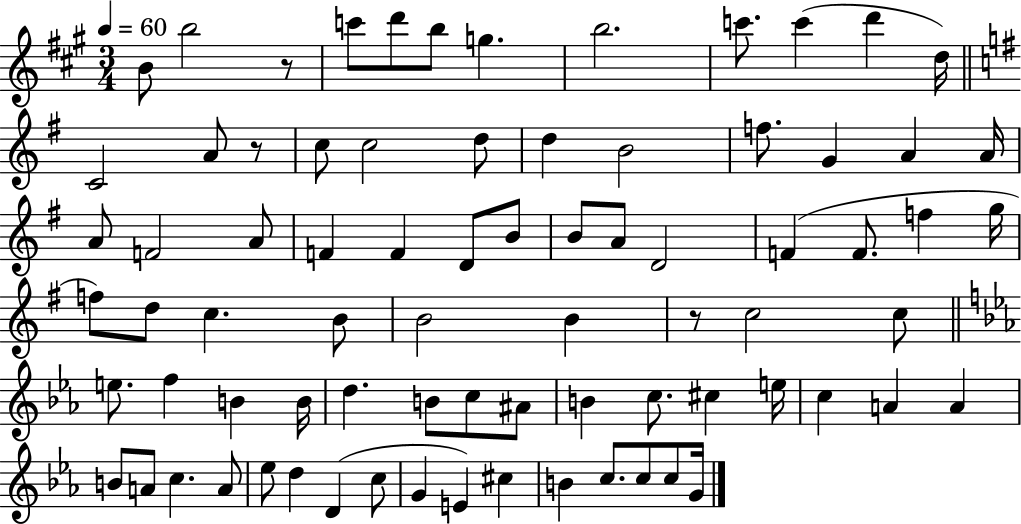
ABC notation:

X:1
T:
M:3/4
L:1/8
Q:1/4=60
K:A
B b4 z | =c' d' b =g3 | b6 | =c'3/2 (=c'2 d'2 d/2) ||
K:G
C4 A z | c c4 d | d2 B4 | =f3/2 G2 A2 A/2 |
A =F4 A | =F2 =F2 D B | B A D4 | (=F2 =F3/2 =f2 g/2 |
=f) d c3 B | B4 B2 | z c4 c ||
K:Eb
=e3/2 f2 =B2 =B/2 | d3 =B c ^A | =B2 c3/2 ^c2 =e/2 | c2 =A2 =A2 |
=B =A c3 =A | e d2 (D2 c | G2 =E2) ^c2 | =B2 c3/2 c c G/2 |]